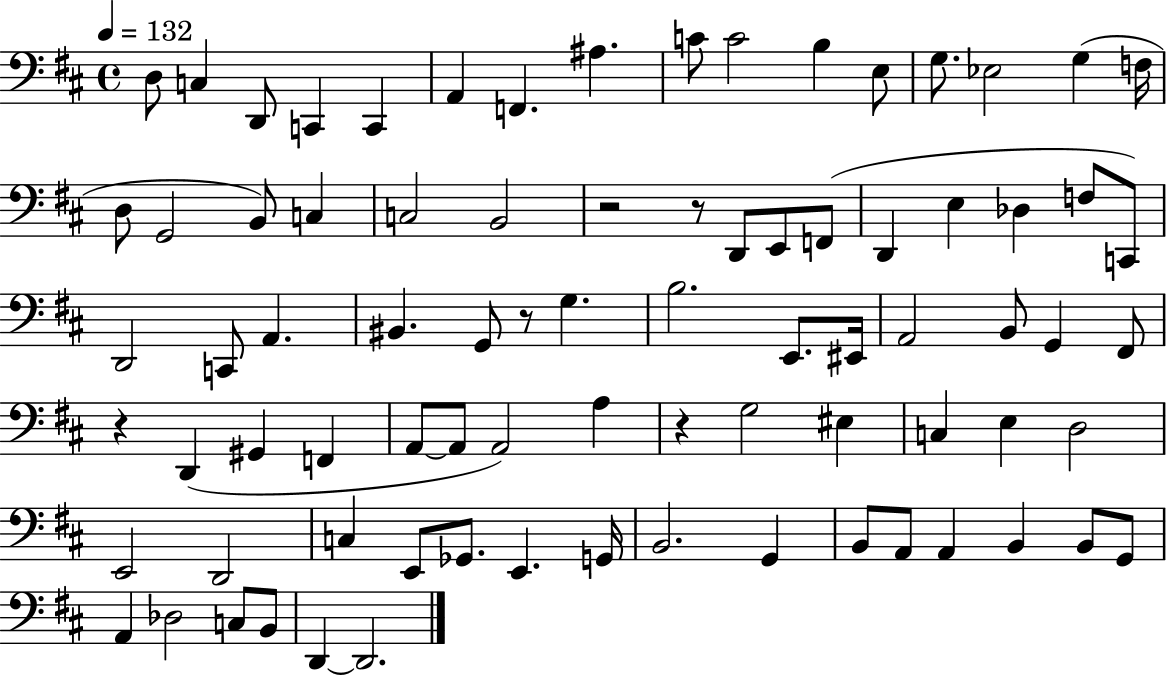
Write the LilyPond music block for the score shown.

{
  \clef bass
  \time 4/4
  \defaultTimeSignature
  \key d \major
  \tempo 4 = 132
  d8 c4 d,8 c,4 c,4 | a,4 f,4. ais4. | c'8 c'2 b4 e8 | g8. ees2 g4( f16 | \break d8 g,2 b,8) c4 | c2 b,2 | r2 r8 d,8 e,8 f,8( | d,4 e4 des4 f8 c,8) | \break d,2 c,8 a,4. | bis,4. g,8 r8 g4. | b2. e,8. eis,16 | a,2 b,8 g,4 fis,8 | \break r4 d,4( gis,4 f,4 | a,8~ a,8 a,2) a4 | r4 g2 eis4 | c4 e4 d2 | \break e,2 d,2 | c4 e,8 ges,8. e,4. g,16 | b,2. g,4 | b,8 a,8 a,4 b,4 b,8 g,8 | \break a,4 des2 c8 b,8 | d,4~ d,2. | \bar "|."
}